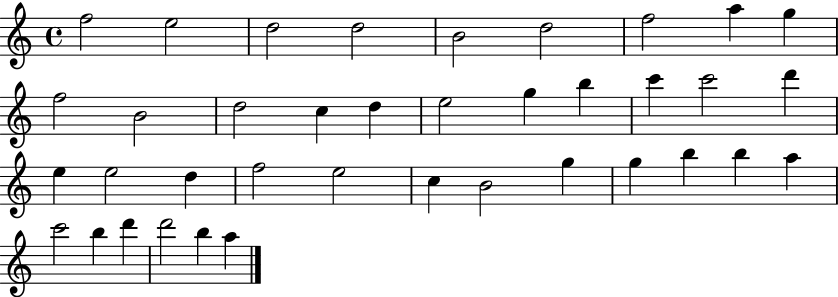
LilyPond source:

{
  \clef treble
  \time 4/4
  \defaultTimeSignature
  \key c \major
  f''2 e''2 | d''2 d''2 | b'2 d''2 | f''2 a''4 g''4 | \break f''2 b'2 | d''2 c''4 d''4 | e''2 g''4 b''4 | c'''4 c'''2 d'''4 | \break e''4 e''2 d''4 | f''2 e''2 | c''4 b'2 g''4 | g''4 b''4 b''4 a''4 | \break c'''2 b''4 d'''4 | d'''2 b''4 a''4 | \bar "|."
}